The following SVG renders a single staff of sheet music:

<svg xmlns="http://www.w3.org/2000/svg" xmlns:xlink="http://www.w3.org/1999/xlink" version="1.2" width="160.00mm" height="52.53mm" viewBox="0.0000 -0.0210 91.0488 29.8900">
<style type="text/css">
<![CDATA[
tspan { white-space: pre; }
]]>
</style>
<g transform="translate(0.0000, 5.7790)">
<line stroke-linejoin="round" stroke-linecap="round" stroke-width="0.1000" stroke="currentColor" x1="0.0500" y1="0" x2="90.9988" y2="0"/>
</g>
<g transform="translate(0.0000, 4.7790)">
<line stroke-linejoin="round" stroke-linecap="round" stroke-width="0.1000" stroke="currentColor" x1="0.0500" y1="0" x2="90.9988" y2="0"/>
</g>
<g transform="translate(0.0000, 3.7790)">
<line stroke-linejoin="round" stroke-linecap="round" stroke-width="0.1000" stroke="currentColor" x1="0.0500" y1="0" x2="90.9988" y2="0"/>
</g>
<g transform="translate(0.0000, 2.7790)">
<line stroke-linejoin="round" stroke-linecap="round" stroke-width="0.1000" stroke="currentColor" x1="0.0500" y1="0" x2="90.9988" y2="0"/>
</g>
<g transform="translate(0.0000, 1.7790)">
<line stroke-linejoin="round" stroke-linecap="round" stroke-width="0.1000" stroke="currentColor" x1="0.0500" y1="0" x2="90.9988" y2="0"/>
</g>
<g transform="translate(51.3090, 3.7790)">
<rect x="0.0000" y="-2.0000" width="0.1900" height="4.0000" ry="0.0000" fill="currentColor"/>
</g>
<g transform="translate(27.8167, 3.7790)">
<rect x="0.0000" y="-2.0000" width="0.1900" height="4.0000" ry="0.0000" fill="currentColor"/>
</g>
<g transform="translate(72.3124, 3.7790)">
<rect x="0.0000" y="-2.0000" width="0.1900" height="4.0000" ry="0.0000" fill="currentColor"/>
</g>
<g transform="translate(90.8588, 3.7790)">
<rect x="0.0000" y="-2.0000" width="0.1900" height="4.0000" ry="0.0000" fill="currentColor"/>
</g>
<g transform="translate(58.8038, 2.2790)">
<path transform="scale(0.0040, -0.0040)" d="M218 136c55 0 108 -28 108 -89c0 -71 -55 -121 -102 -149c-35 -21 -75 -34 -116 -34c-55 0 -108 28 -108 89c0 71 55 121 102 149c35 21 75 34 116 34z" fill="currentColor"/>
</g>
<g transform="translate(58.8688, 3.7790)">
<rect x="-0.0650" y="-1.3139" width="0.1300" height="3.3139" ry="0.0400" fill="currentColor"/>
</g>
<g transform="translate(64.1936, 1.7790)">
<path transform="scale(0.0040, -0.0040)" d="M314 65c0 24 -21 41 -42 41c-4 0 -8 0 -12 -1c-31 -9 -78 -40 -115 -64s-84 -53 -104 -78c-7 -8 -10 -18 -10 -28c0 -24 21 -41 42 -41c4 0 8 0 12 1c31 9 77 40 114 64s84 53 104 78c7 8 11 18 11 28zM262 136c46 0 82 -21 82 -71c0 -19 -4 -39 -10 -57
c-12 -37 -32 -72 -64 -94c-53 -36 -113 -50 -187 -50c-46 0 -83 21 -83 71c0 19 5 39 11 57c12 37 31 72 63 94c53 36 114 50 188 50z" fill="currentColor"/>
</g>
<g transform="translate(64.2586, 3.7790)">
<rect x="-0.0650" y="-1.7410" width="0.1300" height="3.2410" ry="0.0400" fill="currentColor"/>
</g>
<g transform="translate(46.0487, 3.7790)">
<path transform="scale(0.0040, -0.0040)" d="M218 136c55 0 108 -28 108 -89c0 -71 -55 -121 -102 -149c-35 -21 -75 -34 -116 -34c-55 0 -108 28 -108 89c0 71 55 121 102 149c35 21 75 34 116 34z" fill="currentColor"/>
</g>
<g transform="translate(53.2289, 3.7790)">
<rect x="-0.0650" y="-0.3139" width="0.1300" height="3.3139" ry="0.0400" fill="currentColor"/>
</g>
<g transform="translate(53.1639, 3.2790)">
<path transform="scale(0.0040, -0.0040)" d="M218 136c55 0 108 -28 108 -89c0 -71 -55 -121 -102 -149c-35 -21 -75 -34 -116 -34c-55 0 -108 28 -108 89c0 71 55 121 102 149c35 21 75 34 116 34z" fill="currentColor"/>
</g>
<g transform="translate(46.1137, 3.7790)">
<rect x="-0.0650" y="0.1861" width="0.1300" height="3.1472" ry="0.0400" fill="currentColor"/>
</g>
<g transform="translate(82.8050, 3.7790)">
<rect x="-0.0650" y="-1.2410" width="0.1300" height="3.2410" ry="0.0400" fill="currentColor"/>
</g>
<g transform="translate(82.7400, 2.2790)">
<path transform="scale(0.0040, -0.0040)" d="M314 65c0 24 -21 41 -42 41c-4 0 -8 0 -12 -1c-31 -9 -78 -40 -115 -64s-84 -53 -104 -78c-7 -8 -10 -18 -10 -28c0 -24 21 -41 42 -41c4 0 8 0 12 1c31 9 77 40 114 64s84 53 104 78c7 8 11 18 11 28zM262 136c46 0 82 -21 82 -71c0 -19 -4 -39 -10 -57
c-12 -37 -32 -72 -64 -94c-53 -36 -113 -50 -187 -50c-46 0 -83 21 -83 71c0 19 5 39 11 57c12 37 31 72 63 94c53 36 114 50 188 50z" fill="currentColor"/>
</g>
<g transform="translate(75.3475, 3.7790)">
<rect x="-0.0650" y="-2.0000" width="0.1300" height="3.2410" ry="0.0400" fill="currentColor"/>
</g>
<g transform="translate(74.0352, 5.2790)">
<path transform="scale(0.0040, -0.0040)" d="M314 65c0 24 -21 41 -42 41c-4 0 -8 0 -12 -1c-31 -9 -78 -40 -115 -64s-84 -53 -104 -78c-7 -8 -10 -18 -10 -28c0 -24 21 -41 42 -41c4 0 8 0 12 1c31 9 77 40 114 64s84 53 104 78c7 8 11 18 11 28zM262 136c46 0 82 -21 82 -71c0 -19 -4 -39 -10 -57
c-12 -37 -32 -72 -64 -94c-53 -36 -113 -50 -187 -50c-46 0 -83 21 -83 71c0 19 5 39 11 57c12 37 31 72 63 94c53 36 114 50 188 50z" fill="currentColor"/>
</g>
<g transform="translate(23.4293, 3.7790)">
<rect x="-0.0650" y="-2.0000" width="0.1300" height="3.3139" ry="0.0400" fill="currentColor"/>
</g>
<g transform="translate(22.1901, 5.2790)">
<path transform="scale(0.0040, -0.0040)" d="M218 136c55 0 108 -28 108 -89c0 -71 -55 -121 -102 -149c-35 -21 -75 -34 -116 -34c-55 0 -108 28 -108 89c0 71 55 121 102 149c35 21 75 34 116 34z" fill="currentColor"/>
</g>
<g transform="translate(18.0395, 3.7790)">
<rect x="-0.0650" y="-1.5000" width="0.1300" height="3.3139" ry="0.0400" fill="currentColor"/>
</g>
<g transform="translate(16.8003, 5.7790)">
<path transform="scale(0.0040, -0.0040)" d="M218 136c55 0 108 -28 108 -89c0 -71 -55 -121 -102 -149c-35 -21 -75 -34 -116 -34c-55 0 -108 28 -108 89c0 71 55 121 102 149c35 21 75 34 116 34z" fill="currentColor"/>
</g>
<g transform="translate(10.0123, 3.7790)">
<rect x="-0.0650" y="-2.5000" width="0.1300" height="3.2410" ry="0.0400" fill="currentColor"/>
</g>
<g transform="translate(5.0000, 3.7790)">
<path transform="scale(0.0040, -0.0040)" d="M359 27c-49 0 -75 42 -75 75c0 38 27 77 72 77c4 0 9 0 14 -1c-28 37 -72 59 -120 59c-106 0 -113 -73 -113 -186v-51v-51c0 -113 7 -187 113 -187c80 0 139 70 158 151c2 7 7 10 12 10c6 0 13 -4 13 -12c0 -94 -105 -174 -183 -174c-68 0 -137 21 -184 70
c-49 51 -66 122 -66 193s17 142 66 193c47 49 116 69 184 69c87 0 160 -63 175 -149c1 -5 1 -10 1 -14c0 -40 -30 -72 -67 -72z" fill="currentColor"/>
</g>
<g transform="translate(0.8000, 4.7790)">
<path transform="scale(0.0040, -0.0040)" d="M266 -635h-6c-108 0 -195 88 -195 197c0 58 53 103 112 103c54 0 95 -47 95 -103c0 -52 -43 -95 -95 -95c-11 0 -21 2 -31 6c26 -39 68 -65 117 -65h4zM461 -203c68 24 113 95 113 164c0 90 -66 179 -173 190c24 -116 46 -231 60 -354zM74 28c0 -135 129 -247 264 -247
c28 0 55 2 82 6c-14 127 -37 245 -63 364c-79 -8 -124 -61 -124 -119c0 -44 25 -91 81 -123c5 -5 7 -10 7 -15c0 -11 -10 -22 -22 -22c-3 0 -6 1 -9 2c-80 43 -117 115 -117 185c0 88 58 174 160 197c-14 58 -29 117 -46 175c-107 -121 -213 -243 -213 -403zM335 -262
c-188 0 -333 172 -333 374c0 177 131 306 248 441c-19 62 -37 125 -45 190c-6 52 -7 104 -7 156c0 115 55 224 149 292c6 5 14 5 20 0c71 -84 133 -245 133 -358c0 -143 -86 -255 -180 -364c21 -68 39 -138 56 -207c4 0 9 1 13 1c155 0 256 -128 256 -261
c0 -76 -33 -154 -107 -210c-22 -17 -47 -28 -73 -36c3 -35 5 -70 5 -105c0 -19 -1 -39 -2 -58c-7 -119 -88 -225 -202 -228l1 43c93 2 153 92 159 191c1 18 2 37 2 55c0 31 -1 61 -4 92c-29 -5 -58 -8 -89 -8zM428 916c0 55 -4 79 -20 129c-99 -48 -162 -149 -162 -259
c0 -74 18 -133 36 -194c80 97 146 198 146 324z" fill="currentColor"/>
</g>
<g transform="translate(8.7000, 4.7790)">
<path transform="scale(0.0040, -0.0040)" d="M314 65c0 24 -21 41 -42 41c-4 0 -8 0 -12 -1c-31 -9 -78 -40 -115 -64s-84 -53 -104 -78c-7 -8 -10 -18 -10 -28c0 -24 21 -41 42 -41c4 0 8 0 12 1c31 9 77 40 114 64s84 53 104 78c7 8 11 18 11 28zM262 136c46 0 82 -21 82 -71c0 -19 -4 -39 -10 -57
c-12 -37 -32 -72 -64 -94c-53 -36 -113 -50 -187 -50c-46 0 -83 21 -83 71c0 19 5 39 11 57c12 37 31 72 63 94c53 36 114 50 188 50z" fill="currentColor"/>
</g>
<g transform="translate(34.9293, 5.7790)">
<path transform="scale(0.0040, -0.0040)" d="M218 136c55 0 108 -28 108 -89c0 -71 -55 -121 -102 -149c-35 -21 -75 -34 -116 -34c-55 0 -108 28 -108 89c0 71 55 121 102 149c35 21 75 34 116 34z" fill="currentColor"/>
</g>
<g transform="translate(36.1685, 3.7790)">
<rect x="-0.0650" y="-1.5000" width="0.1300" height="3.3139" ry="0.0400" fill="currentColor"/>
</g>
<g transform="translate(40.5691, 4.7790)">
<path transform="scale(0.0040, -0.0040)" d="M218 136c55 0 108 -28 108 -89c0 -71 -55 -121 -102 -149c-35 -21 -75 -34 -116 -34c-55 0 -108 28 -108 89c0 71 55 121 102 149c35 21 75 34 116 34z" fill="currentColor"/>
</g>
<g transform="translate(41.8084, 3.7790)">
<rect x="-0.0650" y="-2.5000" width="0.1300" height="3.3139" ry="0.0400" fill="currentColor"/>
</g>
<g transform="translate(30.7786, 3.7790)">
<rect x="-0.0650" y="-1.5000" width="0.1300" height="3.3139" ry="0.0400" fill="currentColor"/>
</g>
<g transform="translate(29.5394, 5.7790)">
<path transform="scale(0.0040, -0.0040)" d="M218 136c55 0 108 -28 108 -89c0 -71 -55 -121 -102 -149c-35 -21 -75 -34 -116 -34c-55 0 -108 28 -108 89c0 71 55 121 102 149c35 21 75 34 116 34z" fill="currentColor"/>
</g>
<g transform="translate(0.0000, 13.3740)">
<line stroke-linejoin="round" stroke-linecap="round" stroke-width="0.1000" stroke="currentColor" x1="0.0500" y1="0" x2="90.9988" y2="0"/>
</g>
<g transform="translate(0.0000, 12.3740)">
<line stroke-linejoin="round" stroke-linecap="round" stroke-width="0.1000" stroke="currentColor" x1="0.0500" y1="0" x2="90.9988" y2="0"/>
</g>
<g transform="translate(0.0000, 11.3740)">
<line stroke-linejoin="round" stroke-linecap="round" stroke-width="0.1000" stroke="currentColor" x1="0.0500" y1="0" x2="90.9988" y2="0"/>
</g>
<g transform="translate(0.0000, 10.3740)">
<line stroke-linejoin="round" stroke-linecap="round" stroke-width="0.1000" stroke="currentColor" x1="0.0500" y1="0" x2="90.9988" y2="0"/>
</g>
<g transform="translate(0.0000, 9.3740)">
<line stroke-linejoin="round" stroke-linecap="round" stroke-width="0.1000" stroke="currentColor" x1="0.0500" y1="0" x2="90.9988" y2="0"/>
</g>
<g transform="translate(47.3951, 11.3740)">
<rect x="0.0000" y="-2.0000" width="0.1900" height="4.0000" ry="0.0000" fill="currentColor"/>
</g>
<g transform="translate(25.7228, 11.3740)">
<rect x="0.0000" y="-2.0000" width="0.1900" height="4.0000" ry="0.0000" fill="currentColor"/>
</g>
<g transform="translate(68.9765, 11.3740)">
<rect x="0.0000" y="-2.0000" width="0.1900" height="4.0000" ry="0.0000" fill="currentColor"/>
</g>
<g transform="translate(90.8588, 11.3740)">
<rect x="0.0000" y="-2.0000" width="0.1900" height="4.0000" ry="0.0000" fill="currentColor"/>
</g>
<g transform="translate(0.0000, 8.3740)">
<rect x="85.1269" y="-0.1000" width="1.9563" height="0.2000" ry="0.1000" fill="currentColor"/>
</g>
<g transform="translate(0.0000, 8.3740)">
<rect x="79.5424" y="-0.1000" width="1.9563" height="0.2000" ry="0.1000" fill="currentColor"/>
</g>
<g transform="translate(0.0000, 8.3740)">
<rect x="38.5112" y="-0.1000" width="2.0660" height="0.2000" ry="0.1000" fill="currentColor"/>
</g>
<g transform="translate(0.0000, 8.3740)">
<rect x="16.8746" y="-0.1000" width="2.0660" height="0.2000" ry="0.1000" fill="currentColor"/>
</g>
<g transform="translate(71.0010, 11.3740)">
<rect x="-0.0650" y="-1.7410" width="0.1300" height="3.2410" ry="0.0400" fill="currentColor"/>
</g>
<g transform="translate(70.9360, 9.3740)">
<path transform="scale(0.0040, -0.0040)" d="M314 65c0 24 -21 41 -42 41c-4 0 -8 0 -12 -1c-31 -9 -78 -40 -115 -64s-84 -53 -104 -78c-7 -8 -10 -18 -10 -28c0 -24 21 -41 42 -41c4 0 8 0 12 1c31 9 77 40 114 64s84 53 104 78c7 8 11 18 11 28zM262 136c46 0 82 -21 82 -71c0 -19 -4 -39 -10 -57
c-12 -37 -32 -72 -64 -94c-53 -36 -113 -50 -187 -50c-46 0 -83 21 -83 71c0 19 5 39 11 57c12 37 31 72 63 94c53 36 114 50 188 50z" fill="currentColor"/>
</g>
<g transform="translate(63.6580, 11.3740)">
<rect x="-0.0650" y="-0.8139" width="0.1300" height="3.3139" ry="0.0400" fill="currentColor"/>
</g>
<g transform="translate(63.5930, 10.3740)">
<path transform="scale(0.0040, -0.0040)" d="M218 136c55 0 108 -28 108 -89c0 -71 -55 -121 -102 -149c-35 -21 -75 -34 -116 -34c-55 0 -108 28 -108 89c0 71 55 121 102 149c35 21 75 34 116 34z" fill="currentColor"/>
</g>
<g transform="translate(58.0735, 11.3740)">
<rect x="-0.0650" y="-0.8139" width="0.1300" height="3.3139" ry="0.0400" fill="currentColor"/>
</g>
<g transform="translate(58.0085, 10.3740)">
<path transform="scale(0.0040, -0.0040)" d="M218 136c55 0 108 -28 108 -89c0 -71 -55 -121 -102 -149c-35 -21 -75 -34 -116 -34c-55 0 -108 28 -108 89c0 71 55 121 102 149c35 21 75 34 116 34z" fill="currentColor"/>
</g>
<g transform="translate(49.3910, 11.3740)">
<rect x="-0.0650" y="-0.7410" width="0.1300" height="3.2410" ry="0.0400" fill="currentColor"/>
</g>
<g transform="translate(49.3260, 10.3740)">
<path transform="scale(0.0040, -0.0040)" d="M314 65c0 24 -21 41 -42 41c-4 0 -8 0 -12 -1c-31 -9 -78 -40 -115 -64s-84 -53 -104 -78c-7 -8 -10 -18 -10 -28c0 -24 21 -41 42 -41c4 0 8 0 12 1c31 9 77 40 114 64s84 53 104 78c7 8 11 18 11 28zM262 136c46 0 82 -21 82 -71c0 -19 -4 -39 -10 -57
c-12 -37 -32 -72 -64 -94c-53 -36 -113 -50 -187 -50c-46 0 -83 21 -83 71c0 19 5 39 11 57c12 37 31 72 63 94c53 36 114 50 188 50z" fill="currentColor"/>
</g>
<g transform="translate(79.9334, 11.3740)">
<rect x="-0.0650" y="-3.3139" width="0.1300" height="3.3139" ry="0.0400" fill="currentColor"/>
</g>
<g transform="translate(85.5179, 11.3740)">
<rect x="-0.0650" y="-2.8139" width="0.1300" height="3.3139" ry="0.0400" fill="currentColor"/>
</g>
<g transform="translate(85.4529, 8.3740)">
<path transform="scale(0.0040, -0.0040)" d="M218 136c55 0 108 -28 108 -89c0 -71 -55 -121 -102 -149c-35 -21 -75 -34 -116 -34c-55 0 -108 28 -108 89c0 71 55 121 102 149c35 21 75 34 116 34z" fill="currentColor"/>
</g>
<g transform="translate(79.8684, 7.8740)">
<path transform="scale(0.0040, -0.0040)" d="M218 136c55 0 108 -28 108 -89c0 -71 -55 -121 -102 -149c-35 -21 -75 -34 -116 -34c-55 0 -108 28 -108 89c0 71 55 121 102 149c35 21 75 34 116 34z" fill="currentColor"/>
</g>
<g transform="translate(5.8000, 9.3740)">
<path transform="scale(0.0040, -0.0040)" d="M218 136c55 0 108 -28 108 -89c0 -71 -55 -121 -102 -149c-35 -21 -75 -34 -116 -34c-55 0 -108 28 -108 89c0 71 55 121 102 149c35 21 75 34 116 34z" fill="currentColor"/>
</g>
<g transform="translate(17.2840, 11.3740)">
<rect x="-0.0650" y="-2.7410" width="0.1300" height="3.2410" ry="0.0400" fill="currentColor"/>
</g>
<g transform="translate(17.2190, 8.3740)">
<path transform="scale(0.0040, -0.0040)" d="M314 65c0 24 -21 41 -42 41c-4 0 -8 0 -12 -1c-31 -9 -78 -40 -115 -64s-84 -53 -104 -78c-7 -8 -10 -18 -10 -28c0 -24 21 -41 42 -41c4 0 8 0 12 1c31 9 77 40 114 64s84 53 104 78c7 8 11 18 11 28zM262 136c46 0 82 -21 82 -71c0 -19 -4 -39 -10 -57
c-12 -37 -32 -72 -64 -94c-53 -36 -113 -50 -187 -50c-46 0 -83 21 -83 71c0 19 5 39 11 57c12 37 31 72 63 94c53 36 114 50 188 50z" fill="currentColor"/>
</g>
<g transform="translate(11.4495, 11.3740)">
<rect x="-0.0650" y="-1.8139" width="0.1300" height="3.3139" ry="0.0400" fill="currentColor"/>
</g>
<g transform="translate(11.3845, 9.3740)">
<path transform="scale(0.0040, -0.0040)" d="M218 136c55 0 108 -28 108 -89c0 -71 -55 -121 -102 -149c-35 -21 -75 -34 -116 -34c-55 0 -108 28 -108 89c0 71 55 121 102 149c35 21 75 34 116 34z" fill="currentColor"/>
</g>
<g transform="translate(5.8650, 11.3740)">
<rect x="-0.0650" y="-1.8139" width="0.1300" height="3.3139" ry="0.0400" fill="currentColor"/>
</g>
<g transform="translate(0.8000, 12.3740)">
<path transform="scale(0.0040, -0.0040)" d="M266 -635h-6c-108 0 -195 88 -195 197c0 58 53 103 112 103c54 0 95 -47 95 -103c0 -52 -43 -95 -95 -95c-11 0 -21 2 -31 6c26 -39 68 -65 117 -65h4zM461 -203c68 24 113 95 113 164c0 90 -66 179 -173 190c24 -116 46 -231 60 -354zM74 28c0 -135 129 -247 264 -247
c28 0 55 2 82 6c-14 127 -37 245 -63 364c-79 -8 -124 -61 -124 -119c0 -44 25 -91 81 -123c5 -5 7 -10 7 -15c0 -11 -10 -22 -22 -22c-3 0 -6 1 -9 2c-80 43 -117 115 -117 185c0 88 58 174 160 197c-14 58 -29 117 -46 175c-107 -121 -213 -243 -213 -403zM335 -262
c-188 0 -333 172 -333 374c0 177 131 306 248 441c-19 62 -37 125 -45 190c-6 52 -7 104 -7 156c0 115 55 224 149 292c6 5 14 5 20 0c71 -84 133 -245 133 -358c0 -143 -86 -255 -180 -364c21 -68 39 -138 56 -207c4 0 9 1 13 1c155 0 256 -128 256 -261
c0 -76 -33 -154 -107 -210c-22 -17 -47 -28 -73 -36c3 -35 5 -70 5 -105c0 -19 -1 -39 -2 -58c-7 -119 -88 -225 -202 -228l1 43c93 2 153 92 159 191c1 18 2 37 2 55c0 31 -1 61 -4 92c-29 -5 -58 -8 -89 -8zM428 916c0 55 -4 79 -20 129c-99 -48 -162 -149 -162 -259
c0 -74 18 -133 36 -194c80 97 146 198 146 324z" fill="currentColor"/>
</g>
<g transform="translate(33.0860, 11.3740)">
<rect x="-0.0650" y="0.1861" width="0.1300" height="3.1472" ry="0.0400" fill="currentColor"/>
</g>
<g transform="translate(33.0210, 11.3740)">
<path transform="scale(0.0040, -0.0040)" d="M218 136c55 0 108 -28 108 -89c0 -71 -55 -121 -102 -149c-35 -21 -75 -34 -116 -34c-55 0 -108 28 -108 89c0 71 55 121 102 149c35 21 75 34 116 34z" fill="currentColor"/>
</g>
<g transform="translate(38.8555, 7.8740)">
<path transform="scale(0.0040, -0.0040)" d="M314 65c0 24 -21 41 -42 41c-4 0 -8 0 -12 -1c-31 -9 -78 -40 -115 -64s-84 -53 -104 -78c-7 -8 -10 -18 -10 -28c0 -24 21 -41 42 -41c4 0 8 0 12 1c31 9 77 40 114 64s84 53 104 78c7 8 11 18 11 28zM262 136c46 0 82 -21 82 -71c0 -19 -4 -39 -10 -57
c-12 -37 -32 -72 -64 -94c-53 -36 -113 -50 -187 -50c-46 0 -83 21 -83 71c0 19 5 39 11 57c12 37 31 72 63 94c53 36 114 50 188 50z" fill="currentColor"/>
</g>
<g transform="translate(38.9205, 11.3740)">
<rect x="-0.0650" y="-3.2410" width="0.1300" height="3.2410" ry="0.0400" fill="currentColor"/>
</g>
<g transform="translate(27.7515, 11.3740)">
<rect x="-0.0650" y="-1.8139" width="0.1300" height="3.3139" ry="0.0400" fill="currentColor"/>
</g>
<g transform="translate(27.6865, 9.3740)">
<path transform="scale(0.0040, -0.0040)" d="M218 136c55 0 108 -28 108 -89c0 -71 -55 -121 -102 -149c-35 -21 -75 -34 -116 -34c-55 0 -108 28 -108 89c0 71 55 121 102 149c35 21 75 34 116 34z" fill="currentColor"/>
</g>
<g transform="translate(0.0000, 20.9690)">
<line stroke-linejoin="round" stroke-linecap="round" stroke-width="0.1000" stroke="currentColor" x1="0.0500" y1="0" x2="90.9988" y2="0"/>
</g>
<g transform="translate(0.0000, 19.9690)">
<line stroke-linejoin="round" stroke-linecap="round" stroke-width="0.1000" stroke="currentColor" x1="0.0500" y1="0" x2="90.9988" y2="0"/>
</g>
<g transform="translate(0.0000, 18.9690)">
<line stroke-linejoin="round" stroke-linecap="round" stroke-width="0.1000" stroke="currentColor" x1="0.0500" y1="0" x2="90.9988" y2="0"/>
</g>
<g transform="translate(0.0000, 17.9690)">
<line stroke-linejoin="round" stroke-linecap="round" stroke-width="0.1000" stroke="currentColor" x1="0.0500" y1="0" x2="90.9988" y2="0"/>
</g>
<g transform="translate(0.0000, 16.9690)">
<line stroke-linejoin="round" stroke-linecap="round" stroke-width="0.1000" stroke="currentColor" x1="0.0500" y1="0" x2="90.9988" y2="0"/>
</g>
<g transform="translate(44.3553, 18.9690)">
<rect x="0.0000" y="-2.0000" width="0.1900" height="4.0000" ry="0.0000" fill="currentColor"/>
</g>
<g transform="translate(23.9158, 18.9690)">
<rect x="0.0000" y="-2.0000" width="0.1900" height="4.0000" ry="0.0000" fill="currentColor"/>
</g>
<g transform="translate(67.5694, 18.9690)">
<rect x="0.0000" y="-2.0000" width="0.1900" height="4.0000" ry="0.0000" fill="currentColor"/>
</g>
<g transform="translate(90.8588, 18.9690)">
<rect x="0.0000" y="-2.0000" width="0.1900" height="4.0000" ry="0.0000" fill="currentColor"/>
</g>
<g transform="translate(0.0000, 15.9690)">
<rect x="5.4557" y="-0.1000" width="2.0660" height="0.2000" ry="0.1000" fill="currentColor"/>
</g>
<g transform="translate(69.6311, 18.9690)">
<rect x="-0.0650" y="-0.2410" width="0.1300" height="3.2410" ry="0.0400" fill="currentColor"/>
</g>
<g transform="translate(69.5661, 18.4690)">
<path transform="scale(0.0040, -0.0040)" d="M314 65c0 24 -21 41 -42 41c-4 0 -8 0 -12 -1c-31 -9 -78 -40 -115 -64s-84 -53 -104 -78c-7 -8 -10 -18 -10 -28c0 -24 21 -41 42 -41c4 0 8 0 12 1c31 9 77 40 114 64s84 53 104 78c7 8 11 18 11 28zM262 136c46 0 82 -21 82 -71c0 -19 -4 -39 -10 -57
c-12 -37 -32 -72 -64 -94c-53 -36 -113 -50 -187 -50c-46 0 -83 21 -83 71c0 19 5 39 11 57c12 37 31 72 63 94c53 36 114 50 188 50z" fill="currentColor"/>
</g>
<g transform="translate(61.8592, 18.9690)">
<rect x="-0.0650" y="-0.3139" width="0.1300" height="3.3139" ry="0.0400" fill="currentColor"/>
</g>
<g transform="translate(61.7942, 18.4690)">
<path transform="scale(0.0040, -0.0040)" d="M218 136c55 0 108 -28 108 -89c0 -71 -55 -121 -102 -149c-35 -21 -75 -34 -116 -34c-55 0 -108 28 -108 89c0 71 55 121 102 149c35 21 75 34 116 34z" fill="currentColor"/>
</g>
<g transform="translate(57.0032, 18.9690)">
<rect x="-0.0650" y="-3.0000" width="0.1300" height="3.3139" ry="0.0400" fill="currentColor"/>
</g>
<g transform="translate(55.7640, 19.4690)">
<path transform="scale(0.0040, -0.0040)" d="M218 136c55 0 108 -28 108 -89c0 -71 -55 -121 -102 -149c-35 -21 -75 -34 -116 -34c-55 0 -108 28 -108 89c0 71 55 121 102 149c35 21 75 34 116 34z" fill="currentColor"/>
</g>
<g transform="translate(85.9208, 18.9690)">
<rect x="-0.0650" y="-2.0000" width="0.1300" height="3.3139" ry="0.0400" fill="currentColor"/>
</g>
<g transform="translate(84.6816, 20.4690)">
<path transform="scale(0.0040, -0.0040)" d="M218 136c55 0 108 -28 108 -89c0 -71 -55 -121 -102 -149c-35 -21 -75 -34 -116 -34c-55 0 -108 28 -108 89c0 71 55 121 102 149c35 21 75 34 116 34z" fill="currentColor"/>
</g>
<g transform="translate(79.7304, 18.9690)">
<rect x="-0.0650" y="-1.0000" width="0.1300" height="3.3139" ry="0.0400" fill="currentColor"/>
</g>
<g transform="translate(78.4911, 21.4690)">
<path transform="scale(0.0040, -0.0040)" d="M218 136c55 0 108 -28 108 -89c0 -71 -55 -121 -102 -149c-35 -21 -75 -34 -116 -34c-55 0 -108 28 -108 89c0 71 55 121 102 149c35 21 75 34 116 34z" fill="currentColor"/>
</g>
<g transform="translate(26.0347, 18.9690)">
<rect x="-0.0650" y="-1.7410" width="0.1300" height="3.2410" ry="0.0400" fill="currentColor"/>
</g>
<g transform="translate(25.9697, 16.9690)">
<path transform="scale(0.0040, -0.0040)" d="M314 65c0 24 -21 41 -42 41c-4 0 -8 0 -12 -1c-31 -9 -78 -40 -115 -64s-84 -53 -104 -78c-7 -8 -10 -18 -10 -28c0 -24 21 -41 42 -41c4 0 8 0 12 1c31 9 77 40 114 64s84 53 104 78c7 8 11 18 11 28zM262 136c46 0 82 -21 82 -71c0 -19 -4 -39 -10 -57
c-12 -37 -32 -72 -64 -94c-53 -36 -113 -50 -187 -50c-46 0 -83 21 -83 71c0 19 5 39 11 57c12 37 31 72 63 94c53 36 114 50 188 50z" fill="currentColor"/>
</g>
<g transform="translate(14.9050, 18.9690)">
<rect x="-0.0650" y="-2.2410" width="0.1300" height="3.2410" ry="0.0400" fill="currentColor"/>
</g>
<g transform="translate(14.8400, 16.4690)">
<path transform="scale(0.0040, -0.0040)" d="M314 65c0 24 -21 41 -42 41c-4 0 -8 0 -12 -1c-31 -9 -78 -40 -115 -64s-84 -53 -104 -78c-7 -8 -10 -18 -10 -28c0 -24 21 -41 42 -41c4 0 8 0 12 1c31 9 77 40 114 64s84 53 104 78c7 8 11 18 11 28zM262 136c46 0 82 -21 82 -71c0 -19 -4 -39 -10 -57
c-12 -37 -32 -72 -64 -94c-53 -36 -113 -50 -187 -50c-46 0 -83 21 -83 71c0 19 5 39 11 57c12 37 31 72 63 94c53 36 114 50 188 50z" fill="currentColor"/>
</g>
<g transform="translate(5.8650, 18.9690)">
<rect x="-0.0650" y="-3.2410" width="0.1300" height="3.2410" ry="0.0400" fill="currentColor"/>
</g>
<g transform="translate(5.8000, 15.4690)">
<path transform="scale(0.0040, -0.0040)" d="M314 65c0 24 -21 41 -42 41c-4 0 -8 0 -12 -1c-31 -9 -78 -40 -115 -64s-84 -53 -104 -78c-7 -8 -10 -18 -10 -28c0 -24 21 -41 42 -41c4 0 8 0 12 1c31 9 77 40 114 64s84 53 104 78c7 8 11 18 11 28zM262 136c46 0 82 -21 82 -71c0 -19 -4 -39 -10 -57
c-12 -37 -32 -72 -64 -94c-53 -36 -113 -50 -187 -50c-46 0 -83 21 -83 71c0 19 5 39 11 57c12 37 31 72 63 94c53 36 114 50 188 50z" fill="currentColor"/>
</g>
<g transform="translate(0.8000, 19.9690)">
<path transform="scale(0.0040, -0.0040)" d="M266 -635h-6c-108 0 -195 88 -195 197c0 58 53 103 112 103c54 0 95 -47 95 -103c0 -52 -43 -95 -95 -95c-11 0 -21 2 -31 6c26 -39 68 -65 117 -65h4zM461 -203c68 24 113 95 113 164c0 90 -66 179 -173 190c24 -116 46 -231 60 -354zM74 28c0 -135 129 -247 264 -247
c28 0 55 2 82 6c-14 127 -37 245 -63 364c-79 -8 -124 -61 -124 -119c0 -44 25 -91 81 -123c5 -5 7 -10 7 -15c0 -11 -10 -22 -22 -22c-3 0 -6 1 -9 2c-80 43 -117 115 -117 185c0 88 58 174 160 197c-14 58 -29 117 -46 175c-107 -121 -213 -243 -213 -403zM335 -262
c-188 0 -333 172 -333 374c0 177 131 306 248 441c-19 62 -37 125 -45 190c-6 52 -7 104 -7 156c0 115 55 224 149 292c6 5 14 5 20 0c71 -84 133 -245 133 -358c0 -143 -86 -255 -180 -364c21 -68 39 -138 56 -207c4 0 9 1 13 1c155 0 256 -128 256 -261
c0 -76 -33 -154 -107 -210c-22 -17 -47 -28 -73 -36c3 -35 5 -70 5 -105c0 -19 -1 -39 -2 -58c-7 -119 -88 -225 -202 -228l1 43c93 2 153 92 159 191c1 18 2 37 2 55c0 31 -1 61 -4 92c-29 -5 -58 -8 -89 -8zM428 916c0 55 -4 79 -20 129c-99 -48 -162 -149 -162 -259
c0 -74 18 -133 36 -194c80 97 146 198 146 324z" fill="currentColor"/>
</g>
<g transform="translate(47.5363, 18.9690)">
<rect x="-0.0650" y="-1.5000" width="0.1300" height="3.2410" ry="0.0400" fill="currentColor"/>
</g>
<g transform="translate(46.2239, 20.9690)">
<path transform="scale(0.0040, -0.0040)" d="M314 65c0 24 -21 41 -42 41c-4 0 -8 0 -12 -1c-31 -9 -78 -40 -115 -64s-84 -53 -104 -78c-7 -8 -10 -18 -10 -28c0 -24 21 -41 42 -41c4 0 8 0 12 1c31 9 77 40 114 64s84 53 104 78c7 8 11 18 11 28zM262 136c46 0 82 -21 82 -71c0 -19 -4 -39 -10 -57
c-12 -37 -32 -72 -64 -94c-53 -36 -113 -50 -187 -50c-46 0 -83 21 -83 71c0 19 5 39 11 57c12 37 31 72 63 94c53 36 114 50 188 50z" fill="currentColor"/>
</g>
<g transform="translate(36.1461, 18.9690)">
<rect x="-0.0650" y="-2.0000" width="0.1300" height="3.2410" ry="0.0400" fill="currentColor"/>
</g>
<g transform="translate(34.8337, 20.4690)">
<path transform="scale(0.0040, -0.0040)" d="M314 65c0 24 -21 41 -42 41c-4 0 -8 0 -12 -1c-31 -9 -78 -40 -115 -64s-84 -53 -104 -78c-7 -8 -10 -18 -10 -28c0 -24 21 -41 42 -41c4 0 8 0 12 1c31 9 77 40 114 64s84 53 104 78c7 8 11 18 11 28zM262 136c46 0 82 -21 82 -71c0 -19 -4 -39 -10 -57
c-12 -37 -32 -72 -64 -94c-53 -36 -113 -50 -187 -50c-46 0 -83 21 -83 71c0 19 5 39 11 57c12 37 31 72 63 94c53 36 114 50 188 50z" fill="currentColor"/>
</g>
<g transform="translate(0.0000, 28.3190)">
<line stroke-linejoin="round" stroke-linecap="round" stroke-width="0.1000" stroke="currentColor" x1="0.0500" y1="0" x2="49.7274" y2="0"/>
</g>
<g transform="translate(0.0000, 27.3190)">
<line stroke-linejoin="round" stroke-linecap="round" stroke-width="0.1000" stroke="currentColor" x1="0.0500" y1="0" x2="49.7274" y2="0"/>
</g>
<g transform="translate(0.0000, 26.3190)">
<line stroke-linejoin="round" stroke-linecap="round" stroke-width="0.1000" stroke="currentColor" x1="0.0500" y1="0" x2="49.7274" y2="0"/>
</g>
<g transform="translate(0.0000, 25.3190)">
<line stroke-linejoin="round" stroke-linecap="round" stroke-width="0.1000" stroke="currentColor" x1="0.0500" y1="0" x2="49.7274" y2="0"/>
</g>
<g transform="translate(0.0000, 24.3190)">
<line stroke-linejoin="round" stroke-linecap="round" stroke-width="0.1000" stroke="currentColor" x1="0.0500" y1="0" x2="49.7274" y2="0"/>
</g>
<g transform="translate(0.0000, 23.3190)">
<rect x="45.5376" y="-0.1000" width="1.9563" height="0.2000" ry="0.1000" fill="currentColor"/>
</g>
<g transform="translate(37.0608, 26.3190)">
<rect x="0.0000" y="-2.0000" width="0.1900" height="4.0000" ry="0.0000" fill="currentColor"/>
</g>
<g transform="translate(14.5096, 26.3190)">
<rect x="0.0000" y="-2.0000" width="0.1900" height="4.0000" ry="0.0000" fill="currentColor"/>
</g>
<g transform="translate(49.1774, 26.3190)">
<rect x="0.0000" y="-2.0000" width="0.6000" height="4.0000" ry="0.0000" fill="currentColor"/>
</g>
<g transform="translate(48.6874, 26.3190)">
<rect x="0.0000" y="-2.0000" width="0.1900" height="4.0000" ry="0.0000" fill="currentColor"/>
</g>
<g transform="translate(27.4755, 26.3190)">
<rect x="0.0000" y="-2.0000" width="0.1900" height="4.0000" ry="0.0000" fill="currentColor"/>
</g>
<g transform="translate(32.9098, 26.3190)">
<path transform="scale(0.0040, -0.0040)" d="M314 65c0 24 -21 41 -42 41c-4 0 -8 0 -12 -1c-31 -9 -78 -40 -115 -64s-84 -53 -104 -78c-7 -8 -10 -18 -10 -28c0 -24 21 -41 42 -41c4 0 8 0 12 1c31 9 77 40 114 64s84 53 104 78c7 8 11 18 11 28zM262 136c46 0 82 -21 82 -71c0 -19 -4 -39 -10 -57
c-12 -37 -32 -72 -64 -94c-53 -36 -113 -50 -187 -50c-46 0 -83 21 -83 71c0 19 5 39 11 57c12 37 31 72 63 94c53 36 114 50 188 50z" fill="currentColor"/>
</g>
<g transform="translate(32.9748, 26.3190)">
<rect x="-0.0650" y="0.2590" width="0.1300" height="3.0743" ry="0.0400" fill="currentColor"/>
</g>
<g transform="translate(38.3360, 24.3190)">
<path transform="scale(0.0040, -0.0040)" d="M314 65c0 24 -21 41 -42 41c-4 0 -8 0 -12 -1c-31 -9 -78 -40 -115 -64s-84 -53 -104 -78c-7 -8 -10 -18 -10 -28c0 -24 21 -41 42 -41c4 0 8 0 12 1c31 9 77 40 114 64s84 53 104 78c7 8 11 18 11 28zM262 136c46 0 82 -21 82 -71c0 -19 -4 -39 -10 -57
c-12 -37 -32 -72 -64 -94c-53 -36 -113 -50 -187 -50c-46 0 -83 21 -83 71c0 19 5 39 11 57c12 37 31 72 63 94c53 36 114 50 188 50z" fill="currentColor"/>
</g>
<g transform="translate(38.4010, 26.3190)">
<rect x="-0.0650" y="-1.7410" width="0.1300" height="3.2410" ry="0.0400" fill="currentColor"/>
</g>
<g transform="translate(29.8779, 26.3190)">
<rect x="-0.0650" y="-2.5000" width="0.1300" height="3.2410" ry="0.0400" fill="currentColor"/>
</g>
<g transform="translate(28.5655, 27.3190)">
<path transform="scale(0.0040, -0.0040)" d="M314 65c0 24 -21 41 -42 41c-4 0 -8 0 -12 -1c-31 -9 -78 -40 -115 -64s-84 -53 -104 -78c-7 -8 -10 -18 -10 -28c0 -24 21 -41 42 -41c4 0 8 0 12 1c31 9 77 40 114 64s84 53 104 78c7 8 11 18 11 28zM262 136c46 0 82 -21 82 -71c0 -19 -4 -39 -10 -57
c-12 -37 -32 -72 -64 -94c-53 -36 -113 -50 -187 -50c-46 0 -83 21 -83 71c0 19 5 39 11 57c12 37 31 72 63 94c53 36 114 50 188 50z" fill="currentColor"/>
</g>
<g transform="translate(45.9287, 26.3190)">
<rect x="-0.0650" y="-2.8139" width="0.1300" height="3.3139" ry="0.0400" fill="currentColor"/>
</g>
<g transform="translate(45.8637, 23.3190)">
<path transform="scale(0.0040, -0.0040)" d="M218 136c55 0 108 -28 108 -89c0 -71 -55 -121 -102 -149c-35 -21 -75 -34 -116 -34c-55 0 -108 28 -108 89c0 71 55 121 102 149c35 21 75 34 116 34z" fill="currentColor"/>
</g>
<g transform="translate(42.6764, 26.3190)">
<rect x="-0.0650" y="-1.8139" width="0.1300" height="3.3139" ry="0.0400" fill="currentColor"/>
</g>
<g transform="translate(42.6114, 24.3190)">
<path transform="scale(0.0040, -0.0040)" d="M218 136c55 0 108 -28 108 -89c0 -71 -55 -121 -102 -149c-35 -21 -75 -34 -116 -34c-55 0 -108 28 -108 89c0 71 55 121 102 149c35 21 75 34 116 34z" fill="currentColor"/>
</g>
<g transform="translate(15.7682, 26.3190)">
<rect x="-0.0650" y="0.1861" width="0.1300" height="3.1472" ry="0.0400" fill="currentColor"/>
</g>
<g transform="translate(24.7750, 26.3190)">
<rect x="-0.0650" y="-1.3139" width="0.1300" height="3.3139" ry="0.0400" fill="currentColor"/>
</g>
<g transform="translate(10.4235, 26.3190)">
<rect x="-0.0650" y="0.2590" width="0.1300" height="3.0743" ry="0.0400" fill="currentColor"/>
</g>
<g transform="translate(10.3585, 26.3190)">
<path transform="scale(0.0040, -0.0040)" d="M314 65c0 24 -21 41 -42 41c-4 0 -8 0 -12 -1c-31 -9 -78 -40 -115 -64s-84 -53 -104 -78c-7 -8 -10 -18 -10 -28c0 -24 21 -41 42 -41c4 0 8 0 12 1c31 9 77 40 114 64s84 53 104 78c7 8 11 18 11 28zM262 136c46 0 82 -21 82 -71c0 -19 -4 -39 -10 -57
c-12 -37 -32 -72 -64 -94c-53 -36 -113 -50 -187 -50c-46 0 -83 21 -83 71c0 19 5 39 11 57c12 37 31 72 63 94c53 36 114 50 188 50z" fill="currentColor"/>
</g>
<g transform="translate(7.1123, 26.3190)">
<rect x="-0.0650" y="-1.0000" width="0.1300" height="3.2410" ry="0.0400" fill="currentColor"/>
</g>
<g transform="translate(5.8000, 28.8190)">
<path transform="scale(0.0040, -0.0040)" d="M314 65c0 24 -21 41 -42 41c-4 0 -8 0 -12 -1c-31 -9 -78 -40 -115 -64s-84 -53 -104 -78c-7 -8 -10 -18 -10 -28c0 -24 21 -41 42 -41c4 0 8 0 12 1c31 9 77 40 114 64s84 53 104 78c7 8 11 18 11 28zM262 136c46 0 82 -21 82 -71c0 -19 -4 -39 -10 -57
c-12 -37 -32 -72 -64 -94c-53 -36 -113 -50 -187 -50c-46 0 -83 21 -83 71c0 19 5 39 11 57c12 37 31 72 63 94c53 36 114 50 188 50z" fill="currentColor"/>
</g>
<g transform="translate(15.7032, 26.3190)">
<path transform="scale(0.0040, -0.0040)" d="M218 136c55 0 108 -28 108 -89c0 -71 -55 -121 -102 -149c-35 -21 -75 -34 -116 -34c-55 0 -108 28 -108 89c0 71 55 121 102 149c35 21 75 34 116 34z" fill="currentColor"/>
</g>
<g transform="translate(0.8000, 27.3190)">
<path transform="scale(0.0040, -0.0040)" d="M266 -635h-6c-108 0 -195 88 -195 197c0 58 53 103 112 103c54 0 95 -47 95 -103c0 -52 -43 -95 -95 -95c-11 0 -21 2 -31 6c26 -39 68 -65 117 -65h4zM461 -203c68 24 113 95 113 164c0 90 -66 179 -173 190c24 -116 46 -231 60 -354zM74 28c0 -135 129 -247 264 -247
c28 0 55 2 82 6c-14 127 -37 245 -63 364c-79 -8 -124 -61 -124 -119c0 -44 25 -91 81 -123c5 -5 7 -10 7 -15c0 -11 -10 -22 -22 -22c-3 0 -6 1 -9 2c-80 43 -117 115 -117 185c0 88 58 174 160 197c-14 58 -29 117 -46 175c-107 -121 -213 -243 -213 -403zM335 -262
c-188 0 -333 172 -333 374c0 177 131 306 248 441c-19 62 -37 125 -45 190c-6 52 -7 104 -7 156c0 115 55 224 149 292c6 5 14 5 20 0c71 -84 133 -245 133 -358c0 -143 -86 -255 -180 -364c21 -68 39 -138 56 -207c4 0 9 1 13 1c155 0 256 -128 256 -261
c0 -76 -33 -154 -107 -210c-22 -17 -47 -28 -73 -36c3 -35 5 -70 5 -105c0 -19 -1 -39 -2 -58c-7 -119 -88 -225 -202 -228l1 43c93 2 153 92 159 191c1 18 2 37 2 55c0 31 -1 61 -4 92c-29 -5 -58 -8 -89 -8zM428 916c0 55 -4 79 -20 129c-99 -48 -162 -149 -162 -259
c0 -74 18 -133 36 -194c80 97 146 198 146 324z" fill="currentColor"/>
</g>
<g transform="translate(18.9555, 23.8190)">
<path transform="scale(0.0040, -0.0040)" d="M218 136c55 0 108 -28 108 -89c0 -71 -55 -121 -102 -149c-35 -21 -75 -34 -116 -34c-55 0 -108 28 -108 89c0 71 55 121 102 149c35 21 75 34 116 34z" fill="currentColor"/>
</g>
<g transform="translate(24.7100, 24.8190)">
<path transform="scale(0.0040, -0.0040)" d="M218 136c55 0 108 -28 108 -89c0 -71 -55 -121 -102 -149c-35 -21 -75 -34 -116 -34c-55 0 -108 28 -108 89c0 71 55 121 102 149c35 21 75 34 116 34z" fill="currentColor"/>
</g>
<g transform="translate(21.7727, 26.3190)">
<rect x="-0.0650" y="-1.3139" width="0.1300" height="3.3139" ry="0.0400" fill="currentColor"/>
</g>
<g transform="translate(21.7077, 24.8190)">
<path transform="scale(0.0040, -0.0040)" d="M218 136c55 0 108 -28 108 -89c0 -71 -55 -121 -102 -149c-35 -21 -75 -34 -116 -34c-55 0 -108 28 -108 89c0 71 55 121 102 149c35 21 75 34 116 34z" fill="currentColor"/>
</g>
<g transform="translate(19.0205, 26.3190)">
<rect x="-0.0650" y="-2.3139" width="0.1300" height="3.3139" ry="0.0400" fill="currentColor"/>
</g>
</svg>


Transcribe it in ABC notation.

X:1
T:
M:C
L:1/8
K:C
G4 E2 F2 | E2 E2 G2 B2 | c2 e2 f4 | F4 e4 |
f2 f2 a4 | f2 B2 b4 | d4 d2 d2 | f4 b2 a2 |
b4 g4 | f4 F4 | E4 A2 c2 | c4 D2 F2 |
D4 B4 | B2 g2 e2 e2 | G4 B4 | f4 f2 a2 |]